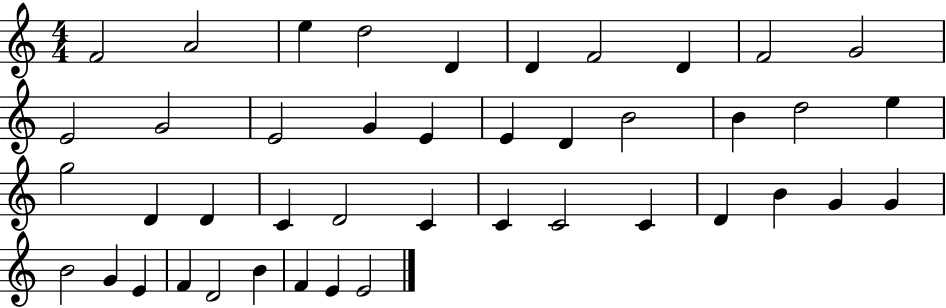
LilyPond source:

{
  \clef treble
  \numericTimeSignature
  \time 4/4
  \key c \major
  f'2 a'2 | e''4 d''2 d'4 | d'4 f'2 d'4 | f'2 g'2 | \break e'2 g'2 | e'2 g'4 e'4 | e'4 d'4 b'2 | b'4 d''2 e''4 | \break g''2 d'4 d'4 | c'4 d'2 c'4 | c'4 c'2 c'4 | d'4 b'4 g'4 g'4 | \break b'2 g'4 e'4 | f'4 d'2 b'4 | f'4 e'4 e'2 | \bar "|."
}